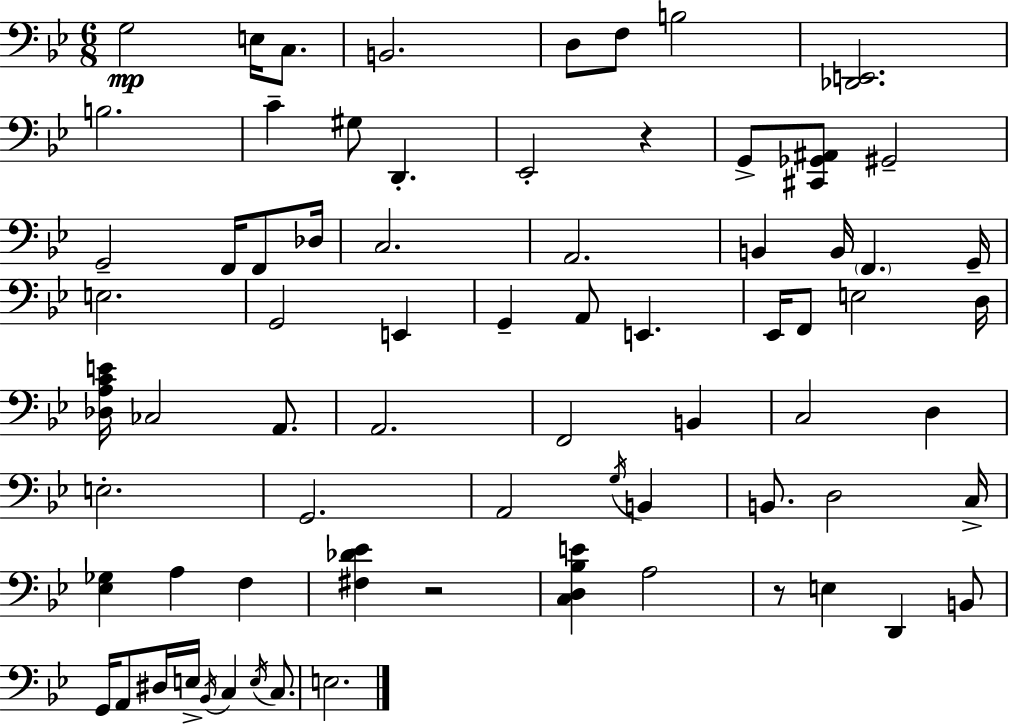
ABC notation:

X:1
T:
M:6/8
L:1/8
K:Gm clef=bass
!mp!G,4 =E,/2 C,3/2 | =B,,6 | D, F, =B,4 | [_D,,=E,,]6 |
=B,6 | !tenuto!C2 ^G, .D,,3 | .E,,4 z2 | !accent!G,, [^C,,_G,,^A,,] !tenuto!^G,,4 |
!tenuto!G,,4 F,,/2 F,, _D,/2 | C,6 | A,,6 | =B,,2 =B,,/2 F,,3 !tenuto!G,,/2 |
=E,6 | G,,4 =E,,2 | !tenuto!G,,2 A,, =E,,3 | E,,/2 F,, =E,4 D,/2 |
[_D,A,C=E]/2 _C,4 A,,3/2 | A,,6 | F,,4 =B,,2 | C,4 D,2 |
.=E,6 | G,,6 | A,,4 {/G,/2} =B,,2 | =B,,3/2 D,4 !accent!C,/2 |
[E,_G,]2 A,2 F,2 | [^F,_DE]2 z4 | [C,D,B,=E]2 A,4 | z =E,2 D,,2 =B,, |
G,,/2 A,, ^D,/2 !accent!=E,/2 {/B,,/2} C,2 {/=E,/2} C,3/2 | =E,6 |]